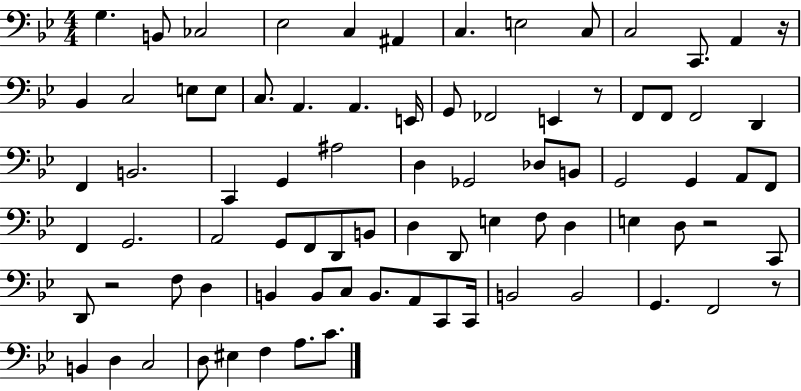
{
  \clef bass
  \numericTimeSignature
  \time 4/4
  \key bes \major
  g4. b,8 ces2 | ees2 c4 ais,4 | c4. e2 c8 | c2 c,8. a,4 r16 | \break bes,4 c2 e8 e8 | c8. a,4. a,4. e,16 | g,8 fes,2 e,4 r8 | f,8 f,8 f,2 d,4 | \break f,4 b,2. | c,4 g,4 ais2 | d4 ges,2 des8 b,8 | g,2 g,4 a,8 f,8 | \break f,4 g,2. | a,2 g,8 f,8 d,8 b,8 | d4 d,8 e4 f8 d4 | e4 d8 r2 c,8 | \break d,8 r2 f8 d4 | b,4 b,8 c8 b,8. a,8 c,8 c,16 | b,2 b,2 | g,4. f,2 r8 | \break b,4 d4 c2 | d8 eis4 f4 a8. c'8. | \bar "|."
}